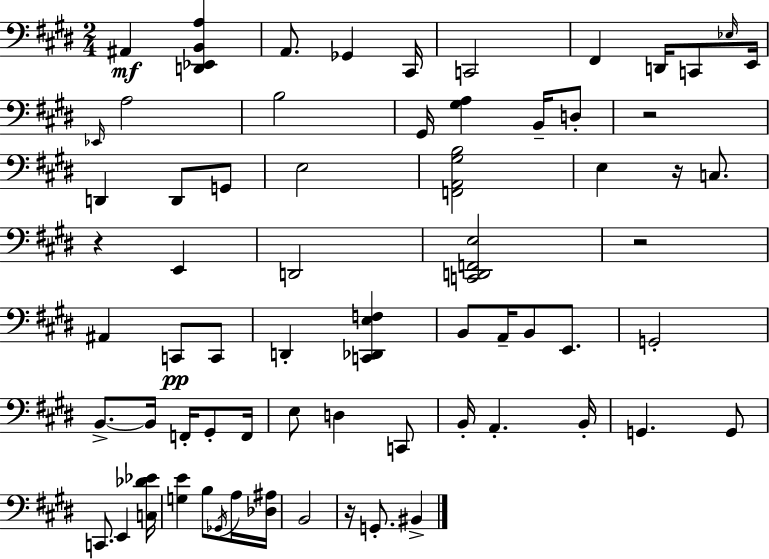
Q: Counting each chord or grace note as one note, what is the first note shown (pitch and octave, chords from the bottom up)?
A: A#2